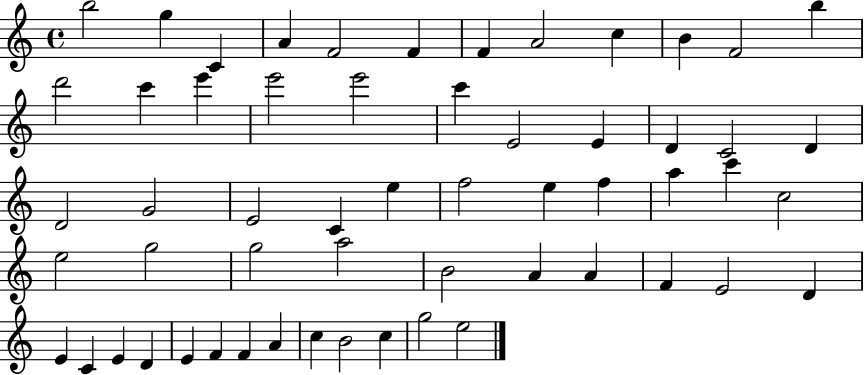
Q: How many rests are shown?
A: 0